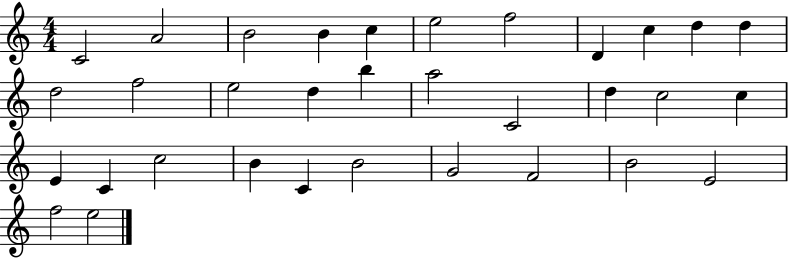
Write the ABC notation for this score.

X:1
T:
M:4/4
L:1/8
K:C
C4 A4 | B4 B2 c2 | e4 f4 | D2 c2 d2 d2 |
d4 f4 | e4 d2 b2 | a4 C4 | d2 c4 c2 |
E2 C2 c4 | B2 C2 B4 | G4 F4 | B4 E4 |
f4 e4 |]